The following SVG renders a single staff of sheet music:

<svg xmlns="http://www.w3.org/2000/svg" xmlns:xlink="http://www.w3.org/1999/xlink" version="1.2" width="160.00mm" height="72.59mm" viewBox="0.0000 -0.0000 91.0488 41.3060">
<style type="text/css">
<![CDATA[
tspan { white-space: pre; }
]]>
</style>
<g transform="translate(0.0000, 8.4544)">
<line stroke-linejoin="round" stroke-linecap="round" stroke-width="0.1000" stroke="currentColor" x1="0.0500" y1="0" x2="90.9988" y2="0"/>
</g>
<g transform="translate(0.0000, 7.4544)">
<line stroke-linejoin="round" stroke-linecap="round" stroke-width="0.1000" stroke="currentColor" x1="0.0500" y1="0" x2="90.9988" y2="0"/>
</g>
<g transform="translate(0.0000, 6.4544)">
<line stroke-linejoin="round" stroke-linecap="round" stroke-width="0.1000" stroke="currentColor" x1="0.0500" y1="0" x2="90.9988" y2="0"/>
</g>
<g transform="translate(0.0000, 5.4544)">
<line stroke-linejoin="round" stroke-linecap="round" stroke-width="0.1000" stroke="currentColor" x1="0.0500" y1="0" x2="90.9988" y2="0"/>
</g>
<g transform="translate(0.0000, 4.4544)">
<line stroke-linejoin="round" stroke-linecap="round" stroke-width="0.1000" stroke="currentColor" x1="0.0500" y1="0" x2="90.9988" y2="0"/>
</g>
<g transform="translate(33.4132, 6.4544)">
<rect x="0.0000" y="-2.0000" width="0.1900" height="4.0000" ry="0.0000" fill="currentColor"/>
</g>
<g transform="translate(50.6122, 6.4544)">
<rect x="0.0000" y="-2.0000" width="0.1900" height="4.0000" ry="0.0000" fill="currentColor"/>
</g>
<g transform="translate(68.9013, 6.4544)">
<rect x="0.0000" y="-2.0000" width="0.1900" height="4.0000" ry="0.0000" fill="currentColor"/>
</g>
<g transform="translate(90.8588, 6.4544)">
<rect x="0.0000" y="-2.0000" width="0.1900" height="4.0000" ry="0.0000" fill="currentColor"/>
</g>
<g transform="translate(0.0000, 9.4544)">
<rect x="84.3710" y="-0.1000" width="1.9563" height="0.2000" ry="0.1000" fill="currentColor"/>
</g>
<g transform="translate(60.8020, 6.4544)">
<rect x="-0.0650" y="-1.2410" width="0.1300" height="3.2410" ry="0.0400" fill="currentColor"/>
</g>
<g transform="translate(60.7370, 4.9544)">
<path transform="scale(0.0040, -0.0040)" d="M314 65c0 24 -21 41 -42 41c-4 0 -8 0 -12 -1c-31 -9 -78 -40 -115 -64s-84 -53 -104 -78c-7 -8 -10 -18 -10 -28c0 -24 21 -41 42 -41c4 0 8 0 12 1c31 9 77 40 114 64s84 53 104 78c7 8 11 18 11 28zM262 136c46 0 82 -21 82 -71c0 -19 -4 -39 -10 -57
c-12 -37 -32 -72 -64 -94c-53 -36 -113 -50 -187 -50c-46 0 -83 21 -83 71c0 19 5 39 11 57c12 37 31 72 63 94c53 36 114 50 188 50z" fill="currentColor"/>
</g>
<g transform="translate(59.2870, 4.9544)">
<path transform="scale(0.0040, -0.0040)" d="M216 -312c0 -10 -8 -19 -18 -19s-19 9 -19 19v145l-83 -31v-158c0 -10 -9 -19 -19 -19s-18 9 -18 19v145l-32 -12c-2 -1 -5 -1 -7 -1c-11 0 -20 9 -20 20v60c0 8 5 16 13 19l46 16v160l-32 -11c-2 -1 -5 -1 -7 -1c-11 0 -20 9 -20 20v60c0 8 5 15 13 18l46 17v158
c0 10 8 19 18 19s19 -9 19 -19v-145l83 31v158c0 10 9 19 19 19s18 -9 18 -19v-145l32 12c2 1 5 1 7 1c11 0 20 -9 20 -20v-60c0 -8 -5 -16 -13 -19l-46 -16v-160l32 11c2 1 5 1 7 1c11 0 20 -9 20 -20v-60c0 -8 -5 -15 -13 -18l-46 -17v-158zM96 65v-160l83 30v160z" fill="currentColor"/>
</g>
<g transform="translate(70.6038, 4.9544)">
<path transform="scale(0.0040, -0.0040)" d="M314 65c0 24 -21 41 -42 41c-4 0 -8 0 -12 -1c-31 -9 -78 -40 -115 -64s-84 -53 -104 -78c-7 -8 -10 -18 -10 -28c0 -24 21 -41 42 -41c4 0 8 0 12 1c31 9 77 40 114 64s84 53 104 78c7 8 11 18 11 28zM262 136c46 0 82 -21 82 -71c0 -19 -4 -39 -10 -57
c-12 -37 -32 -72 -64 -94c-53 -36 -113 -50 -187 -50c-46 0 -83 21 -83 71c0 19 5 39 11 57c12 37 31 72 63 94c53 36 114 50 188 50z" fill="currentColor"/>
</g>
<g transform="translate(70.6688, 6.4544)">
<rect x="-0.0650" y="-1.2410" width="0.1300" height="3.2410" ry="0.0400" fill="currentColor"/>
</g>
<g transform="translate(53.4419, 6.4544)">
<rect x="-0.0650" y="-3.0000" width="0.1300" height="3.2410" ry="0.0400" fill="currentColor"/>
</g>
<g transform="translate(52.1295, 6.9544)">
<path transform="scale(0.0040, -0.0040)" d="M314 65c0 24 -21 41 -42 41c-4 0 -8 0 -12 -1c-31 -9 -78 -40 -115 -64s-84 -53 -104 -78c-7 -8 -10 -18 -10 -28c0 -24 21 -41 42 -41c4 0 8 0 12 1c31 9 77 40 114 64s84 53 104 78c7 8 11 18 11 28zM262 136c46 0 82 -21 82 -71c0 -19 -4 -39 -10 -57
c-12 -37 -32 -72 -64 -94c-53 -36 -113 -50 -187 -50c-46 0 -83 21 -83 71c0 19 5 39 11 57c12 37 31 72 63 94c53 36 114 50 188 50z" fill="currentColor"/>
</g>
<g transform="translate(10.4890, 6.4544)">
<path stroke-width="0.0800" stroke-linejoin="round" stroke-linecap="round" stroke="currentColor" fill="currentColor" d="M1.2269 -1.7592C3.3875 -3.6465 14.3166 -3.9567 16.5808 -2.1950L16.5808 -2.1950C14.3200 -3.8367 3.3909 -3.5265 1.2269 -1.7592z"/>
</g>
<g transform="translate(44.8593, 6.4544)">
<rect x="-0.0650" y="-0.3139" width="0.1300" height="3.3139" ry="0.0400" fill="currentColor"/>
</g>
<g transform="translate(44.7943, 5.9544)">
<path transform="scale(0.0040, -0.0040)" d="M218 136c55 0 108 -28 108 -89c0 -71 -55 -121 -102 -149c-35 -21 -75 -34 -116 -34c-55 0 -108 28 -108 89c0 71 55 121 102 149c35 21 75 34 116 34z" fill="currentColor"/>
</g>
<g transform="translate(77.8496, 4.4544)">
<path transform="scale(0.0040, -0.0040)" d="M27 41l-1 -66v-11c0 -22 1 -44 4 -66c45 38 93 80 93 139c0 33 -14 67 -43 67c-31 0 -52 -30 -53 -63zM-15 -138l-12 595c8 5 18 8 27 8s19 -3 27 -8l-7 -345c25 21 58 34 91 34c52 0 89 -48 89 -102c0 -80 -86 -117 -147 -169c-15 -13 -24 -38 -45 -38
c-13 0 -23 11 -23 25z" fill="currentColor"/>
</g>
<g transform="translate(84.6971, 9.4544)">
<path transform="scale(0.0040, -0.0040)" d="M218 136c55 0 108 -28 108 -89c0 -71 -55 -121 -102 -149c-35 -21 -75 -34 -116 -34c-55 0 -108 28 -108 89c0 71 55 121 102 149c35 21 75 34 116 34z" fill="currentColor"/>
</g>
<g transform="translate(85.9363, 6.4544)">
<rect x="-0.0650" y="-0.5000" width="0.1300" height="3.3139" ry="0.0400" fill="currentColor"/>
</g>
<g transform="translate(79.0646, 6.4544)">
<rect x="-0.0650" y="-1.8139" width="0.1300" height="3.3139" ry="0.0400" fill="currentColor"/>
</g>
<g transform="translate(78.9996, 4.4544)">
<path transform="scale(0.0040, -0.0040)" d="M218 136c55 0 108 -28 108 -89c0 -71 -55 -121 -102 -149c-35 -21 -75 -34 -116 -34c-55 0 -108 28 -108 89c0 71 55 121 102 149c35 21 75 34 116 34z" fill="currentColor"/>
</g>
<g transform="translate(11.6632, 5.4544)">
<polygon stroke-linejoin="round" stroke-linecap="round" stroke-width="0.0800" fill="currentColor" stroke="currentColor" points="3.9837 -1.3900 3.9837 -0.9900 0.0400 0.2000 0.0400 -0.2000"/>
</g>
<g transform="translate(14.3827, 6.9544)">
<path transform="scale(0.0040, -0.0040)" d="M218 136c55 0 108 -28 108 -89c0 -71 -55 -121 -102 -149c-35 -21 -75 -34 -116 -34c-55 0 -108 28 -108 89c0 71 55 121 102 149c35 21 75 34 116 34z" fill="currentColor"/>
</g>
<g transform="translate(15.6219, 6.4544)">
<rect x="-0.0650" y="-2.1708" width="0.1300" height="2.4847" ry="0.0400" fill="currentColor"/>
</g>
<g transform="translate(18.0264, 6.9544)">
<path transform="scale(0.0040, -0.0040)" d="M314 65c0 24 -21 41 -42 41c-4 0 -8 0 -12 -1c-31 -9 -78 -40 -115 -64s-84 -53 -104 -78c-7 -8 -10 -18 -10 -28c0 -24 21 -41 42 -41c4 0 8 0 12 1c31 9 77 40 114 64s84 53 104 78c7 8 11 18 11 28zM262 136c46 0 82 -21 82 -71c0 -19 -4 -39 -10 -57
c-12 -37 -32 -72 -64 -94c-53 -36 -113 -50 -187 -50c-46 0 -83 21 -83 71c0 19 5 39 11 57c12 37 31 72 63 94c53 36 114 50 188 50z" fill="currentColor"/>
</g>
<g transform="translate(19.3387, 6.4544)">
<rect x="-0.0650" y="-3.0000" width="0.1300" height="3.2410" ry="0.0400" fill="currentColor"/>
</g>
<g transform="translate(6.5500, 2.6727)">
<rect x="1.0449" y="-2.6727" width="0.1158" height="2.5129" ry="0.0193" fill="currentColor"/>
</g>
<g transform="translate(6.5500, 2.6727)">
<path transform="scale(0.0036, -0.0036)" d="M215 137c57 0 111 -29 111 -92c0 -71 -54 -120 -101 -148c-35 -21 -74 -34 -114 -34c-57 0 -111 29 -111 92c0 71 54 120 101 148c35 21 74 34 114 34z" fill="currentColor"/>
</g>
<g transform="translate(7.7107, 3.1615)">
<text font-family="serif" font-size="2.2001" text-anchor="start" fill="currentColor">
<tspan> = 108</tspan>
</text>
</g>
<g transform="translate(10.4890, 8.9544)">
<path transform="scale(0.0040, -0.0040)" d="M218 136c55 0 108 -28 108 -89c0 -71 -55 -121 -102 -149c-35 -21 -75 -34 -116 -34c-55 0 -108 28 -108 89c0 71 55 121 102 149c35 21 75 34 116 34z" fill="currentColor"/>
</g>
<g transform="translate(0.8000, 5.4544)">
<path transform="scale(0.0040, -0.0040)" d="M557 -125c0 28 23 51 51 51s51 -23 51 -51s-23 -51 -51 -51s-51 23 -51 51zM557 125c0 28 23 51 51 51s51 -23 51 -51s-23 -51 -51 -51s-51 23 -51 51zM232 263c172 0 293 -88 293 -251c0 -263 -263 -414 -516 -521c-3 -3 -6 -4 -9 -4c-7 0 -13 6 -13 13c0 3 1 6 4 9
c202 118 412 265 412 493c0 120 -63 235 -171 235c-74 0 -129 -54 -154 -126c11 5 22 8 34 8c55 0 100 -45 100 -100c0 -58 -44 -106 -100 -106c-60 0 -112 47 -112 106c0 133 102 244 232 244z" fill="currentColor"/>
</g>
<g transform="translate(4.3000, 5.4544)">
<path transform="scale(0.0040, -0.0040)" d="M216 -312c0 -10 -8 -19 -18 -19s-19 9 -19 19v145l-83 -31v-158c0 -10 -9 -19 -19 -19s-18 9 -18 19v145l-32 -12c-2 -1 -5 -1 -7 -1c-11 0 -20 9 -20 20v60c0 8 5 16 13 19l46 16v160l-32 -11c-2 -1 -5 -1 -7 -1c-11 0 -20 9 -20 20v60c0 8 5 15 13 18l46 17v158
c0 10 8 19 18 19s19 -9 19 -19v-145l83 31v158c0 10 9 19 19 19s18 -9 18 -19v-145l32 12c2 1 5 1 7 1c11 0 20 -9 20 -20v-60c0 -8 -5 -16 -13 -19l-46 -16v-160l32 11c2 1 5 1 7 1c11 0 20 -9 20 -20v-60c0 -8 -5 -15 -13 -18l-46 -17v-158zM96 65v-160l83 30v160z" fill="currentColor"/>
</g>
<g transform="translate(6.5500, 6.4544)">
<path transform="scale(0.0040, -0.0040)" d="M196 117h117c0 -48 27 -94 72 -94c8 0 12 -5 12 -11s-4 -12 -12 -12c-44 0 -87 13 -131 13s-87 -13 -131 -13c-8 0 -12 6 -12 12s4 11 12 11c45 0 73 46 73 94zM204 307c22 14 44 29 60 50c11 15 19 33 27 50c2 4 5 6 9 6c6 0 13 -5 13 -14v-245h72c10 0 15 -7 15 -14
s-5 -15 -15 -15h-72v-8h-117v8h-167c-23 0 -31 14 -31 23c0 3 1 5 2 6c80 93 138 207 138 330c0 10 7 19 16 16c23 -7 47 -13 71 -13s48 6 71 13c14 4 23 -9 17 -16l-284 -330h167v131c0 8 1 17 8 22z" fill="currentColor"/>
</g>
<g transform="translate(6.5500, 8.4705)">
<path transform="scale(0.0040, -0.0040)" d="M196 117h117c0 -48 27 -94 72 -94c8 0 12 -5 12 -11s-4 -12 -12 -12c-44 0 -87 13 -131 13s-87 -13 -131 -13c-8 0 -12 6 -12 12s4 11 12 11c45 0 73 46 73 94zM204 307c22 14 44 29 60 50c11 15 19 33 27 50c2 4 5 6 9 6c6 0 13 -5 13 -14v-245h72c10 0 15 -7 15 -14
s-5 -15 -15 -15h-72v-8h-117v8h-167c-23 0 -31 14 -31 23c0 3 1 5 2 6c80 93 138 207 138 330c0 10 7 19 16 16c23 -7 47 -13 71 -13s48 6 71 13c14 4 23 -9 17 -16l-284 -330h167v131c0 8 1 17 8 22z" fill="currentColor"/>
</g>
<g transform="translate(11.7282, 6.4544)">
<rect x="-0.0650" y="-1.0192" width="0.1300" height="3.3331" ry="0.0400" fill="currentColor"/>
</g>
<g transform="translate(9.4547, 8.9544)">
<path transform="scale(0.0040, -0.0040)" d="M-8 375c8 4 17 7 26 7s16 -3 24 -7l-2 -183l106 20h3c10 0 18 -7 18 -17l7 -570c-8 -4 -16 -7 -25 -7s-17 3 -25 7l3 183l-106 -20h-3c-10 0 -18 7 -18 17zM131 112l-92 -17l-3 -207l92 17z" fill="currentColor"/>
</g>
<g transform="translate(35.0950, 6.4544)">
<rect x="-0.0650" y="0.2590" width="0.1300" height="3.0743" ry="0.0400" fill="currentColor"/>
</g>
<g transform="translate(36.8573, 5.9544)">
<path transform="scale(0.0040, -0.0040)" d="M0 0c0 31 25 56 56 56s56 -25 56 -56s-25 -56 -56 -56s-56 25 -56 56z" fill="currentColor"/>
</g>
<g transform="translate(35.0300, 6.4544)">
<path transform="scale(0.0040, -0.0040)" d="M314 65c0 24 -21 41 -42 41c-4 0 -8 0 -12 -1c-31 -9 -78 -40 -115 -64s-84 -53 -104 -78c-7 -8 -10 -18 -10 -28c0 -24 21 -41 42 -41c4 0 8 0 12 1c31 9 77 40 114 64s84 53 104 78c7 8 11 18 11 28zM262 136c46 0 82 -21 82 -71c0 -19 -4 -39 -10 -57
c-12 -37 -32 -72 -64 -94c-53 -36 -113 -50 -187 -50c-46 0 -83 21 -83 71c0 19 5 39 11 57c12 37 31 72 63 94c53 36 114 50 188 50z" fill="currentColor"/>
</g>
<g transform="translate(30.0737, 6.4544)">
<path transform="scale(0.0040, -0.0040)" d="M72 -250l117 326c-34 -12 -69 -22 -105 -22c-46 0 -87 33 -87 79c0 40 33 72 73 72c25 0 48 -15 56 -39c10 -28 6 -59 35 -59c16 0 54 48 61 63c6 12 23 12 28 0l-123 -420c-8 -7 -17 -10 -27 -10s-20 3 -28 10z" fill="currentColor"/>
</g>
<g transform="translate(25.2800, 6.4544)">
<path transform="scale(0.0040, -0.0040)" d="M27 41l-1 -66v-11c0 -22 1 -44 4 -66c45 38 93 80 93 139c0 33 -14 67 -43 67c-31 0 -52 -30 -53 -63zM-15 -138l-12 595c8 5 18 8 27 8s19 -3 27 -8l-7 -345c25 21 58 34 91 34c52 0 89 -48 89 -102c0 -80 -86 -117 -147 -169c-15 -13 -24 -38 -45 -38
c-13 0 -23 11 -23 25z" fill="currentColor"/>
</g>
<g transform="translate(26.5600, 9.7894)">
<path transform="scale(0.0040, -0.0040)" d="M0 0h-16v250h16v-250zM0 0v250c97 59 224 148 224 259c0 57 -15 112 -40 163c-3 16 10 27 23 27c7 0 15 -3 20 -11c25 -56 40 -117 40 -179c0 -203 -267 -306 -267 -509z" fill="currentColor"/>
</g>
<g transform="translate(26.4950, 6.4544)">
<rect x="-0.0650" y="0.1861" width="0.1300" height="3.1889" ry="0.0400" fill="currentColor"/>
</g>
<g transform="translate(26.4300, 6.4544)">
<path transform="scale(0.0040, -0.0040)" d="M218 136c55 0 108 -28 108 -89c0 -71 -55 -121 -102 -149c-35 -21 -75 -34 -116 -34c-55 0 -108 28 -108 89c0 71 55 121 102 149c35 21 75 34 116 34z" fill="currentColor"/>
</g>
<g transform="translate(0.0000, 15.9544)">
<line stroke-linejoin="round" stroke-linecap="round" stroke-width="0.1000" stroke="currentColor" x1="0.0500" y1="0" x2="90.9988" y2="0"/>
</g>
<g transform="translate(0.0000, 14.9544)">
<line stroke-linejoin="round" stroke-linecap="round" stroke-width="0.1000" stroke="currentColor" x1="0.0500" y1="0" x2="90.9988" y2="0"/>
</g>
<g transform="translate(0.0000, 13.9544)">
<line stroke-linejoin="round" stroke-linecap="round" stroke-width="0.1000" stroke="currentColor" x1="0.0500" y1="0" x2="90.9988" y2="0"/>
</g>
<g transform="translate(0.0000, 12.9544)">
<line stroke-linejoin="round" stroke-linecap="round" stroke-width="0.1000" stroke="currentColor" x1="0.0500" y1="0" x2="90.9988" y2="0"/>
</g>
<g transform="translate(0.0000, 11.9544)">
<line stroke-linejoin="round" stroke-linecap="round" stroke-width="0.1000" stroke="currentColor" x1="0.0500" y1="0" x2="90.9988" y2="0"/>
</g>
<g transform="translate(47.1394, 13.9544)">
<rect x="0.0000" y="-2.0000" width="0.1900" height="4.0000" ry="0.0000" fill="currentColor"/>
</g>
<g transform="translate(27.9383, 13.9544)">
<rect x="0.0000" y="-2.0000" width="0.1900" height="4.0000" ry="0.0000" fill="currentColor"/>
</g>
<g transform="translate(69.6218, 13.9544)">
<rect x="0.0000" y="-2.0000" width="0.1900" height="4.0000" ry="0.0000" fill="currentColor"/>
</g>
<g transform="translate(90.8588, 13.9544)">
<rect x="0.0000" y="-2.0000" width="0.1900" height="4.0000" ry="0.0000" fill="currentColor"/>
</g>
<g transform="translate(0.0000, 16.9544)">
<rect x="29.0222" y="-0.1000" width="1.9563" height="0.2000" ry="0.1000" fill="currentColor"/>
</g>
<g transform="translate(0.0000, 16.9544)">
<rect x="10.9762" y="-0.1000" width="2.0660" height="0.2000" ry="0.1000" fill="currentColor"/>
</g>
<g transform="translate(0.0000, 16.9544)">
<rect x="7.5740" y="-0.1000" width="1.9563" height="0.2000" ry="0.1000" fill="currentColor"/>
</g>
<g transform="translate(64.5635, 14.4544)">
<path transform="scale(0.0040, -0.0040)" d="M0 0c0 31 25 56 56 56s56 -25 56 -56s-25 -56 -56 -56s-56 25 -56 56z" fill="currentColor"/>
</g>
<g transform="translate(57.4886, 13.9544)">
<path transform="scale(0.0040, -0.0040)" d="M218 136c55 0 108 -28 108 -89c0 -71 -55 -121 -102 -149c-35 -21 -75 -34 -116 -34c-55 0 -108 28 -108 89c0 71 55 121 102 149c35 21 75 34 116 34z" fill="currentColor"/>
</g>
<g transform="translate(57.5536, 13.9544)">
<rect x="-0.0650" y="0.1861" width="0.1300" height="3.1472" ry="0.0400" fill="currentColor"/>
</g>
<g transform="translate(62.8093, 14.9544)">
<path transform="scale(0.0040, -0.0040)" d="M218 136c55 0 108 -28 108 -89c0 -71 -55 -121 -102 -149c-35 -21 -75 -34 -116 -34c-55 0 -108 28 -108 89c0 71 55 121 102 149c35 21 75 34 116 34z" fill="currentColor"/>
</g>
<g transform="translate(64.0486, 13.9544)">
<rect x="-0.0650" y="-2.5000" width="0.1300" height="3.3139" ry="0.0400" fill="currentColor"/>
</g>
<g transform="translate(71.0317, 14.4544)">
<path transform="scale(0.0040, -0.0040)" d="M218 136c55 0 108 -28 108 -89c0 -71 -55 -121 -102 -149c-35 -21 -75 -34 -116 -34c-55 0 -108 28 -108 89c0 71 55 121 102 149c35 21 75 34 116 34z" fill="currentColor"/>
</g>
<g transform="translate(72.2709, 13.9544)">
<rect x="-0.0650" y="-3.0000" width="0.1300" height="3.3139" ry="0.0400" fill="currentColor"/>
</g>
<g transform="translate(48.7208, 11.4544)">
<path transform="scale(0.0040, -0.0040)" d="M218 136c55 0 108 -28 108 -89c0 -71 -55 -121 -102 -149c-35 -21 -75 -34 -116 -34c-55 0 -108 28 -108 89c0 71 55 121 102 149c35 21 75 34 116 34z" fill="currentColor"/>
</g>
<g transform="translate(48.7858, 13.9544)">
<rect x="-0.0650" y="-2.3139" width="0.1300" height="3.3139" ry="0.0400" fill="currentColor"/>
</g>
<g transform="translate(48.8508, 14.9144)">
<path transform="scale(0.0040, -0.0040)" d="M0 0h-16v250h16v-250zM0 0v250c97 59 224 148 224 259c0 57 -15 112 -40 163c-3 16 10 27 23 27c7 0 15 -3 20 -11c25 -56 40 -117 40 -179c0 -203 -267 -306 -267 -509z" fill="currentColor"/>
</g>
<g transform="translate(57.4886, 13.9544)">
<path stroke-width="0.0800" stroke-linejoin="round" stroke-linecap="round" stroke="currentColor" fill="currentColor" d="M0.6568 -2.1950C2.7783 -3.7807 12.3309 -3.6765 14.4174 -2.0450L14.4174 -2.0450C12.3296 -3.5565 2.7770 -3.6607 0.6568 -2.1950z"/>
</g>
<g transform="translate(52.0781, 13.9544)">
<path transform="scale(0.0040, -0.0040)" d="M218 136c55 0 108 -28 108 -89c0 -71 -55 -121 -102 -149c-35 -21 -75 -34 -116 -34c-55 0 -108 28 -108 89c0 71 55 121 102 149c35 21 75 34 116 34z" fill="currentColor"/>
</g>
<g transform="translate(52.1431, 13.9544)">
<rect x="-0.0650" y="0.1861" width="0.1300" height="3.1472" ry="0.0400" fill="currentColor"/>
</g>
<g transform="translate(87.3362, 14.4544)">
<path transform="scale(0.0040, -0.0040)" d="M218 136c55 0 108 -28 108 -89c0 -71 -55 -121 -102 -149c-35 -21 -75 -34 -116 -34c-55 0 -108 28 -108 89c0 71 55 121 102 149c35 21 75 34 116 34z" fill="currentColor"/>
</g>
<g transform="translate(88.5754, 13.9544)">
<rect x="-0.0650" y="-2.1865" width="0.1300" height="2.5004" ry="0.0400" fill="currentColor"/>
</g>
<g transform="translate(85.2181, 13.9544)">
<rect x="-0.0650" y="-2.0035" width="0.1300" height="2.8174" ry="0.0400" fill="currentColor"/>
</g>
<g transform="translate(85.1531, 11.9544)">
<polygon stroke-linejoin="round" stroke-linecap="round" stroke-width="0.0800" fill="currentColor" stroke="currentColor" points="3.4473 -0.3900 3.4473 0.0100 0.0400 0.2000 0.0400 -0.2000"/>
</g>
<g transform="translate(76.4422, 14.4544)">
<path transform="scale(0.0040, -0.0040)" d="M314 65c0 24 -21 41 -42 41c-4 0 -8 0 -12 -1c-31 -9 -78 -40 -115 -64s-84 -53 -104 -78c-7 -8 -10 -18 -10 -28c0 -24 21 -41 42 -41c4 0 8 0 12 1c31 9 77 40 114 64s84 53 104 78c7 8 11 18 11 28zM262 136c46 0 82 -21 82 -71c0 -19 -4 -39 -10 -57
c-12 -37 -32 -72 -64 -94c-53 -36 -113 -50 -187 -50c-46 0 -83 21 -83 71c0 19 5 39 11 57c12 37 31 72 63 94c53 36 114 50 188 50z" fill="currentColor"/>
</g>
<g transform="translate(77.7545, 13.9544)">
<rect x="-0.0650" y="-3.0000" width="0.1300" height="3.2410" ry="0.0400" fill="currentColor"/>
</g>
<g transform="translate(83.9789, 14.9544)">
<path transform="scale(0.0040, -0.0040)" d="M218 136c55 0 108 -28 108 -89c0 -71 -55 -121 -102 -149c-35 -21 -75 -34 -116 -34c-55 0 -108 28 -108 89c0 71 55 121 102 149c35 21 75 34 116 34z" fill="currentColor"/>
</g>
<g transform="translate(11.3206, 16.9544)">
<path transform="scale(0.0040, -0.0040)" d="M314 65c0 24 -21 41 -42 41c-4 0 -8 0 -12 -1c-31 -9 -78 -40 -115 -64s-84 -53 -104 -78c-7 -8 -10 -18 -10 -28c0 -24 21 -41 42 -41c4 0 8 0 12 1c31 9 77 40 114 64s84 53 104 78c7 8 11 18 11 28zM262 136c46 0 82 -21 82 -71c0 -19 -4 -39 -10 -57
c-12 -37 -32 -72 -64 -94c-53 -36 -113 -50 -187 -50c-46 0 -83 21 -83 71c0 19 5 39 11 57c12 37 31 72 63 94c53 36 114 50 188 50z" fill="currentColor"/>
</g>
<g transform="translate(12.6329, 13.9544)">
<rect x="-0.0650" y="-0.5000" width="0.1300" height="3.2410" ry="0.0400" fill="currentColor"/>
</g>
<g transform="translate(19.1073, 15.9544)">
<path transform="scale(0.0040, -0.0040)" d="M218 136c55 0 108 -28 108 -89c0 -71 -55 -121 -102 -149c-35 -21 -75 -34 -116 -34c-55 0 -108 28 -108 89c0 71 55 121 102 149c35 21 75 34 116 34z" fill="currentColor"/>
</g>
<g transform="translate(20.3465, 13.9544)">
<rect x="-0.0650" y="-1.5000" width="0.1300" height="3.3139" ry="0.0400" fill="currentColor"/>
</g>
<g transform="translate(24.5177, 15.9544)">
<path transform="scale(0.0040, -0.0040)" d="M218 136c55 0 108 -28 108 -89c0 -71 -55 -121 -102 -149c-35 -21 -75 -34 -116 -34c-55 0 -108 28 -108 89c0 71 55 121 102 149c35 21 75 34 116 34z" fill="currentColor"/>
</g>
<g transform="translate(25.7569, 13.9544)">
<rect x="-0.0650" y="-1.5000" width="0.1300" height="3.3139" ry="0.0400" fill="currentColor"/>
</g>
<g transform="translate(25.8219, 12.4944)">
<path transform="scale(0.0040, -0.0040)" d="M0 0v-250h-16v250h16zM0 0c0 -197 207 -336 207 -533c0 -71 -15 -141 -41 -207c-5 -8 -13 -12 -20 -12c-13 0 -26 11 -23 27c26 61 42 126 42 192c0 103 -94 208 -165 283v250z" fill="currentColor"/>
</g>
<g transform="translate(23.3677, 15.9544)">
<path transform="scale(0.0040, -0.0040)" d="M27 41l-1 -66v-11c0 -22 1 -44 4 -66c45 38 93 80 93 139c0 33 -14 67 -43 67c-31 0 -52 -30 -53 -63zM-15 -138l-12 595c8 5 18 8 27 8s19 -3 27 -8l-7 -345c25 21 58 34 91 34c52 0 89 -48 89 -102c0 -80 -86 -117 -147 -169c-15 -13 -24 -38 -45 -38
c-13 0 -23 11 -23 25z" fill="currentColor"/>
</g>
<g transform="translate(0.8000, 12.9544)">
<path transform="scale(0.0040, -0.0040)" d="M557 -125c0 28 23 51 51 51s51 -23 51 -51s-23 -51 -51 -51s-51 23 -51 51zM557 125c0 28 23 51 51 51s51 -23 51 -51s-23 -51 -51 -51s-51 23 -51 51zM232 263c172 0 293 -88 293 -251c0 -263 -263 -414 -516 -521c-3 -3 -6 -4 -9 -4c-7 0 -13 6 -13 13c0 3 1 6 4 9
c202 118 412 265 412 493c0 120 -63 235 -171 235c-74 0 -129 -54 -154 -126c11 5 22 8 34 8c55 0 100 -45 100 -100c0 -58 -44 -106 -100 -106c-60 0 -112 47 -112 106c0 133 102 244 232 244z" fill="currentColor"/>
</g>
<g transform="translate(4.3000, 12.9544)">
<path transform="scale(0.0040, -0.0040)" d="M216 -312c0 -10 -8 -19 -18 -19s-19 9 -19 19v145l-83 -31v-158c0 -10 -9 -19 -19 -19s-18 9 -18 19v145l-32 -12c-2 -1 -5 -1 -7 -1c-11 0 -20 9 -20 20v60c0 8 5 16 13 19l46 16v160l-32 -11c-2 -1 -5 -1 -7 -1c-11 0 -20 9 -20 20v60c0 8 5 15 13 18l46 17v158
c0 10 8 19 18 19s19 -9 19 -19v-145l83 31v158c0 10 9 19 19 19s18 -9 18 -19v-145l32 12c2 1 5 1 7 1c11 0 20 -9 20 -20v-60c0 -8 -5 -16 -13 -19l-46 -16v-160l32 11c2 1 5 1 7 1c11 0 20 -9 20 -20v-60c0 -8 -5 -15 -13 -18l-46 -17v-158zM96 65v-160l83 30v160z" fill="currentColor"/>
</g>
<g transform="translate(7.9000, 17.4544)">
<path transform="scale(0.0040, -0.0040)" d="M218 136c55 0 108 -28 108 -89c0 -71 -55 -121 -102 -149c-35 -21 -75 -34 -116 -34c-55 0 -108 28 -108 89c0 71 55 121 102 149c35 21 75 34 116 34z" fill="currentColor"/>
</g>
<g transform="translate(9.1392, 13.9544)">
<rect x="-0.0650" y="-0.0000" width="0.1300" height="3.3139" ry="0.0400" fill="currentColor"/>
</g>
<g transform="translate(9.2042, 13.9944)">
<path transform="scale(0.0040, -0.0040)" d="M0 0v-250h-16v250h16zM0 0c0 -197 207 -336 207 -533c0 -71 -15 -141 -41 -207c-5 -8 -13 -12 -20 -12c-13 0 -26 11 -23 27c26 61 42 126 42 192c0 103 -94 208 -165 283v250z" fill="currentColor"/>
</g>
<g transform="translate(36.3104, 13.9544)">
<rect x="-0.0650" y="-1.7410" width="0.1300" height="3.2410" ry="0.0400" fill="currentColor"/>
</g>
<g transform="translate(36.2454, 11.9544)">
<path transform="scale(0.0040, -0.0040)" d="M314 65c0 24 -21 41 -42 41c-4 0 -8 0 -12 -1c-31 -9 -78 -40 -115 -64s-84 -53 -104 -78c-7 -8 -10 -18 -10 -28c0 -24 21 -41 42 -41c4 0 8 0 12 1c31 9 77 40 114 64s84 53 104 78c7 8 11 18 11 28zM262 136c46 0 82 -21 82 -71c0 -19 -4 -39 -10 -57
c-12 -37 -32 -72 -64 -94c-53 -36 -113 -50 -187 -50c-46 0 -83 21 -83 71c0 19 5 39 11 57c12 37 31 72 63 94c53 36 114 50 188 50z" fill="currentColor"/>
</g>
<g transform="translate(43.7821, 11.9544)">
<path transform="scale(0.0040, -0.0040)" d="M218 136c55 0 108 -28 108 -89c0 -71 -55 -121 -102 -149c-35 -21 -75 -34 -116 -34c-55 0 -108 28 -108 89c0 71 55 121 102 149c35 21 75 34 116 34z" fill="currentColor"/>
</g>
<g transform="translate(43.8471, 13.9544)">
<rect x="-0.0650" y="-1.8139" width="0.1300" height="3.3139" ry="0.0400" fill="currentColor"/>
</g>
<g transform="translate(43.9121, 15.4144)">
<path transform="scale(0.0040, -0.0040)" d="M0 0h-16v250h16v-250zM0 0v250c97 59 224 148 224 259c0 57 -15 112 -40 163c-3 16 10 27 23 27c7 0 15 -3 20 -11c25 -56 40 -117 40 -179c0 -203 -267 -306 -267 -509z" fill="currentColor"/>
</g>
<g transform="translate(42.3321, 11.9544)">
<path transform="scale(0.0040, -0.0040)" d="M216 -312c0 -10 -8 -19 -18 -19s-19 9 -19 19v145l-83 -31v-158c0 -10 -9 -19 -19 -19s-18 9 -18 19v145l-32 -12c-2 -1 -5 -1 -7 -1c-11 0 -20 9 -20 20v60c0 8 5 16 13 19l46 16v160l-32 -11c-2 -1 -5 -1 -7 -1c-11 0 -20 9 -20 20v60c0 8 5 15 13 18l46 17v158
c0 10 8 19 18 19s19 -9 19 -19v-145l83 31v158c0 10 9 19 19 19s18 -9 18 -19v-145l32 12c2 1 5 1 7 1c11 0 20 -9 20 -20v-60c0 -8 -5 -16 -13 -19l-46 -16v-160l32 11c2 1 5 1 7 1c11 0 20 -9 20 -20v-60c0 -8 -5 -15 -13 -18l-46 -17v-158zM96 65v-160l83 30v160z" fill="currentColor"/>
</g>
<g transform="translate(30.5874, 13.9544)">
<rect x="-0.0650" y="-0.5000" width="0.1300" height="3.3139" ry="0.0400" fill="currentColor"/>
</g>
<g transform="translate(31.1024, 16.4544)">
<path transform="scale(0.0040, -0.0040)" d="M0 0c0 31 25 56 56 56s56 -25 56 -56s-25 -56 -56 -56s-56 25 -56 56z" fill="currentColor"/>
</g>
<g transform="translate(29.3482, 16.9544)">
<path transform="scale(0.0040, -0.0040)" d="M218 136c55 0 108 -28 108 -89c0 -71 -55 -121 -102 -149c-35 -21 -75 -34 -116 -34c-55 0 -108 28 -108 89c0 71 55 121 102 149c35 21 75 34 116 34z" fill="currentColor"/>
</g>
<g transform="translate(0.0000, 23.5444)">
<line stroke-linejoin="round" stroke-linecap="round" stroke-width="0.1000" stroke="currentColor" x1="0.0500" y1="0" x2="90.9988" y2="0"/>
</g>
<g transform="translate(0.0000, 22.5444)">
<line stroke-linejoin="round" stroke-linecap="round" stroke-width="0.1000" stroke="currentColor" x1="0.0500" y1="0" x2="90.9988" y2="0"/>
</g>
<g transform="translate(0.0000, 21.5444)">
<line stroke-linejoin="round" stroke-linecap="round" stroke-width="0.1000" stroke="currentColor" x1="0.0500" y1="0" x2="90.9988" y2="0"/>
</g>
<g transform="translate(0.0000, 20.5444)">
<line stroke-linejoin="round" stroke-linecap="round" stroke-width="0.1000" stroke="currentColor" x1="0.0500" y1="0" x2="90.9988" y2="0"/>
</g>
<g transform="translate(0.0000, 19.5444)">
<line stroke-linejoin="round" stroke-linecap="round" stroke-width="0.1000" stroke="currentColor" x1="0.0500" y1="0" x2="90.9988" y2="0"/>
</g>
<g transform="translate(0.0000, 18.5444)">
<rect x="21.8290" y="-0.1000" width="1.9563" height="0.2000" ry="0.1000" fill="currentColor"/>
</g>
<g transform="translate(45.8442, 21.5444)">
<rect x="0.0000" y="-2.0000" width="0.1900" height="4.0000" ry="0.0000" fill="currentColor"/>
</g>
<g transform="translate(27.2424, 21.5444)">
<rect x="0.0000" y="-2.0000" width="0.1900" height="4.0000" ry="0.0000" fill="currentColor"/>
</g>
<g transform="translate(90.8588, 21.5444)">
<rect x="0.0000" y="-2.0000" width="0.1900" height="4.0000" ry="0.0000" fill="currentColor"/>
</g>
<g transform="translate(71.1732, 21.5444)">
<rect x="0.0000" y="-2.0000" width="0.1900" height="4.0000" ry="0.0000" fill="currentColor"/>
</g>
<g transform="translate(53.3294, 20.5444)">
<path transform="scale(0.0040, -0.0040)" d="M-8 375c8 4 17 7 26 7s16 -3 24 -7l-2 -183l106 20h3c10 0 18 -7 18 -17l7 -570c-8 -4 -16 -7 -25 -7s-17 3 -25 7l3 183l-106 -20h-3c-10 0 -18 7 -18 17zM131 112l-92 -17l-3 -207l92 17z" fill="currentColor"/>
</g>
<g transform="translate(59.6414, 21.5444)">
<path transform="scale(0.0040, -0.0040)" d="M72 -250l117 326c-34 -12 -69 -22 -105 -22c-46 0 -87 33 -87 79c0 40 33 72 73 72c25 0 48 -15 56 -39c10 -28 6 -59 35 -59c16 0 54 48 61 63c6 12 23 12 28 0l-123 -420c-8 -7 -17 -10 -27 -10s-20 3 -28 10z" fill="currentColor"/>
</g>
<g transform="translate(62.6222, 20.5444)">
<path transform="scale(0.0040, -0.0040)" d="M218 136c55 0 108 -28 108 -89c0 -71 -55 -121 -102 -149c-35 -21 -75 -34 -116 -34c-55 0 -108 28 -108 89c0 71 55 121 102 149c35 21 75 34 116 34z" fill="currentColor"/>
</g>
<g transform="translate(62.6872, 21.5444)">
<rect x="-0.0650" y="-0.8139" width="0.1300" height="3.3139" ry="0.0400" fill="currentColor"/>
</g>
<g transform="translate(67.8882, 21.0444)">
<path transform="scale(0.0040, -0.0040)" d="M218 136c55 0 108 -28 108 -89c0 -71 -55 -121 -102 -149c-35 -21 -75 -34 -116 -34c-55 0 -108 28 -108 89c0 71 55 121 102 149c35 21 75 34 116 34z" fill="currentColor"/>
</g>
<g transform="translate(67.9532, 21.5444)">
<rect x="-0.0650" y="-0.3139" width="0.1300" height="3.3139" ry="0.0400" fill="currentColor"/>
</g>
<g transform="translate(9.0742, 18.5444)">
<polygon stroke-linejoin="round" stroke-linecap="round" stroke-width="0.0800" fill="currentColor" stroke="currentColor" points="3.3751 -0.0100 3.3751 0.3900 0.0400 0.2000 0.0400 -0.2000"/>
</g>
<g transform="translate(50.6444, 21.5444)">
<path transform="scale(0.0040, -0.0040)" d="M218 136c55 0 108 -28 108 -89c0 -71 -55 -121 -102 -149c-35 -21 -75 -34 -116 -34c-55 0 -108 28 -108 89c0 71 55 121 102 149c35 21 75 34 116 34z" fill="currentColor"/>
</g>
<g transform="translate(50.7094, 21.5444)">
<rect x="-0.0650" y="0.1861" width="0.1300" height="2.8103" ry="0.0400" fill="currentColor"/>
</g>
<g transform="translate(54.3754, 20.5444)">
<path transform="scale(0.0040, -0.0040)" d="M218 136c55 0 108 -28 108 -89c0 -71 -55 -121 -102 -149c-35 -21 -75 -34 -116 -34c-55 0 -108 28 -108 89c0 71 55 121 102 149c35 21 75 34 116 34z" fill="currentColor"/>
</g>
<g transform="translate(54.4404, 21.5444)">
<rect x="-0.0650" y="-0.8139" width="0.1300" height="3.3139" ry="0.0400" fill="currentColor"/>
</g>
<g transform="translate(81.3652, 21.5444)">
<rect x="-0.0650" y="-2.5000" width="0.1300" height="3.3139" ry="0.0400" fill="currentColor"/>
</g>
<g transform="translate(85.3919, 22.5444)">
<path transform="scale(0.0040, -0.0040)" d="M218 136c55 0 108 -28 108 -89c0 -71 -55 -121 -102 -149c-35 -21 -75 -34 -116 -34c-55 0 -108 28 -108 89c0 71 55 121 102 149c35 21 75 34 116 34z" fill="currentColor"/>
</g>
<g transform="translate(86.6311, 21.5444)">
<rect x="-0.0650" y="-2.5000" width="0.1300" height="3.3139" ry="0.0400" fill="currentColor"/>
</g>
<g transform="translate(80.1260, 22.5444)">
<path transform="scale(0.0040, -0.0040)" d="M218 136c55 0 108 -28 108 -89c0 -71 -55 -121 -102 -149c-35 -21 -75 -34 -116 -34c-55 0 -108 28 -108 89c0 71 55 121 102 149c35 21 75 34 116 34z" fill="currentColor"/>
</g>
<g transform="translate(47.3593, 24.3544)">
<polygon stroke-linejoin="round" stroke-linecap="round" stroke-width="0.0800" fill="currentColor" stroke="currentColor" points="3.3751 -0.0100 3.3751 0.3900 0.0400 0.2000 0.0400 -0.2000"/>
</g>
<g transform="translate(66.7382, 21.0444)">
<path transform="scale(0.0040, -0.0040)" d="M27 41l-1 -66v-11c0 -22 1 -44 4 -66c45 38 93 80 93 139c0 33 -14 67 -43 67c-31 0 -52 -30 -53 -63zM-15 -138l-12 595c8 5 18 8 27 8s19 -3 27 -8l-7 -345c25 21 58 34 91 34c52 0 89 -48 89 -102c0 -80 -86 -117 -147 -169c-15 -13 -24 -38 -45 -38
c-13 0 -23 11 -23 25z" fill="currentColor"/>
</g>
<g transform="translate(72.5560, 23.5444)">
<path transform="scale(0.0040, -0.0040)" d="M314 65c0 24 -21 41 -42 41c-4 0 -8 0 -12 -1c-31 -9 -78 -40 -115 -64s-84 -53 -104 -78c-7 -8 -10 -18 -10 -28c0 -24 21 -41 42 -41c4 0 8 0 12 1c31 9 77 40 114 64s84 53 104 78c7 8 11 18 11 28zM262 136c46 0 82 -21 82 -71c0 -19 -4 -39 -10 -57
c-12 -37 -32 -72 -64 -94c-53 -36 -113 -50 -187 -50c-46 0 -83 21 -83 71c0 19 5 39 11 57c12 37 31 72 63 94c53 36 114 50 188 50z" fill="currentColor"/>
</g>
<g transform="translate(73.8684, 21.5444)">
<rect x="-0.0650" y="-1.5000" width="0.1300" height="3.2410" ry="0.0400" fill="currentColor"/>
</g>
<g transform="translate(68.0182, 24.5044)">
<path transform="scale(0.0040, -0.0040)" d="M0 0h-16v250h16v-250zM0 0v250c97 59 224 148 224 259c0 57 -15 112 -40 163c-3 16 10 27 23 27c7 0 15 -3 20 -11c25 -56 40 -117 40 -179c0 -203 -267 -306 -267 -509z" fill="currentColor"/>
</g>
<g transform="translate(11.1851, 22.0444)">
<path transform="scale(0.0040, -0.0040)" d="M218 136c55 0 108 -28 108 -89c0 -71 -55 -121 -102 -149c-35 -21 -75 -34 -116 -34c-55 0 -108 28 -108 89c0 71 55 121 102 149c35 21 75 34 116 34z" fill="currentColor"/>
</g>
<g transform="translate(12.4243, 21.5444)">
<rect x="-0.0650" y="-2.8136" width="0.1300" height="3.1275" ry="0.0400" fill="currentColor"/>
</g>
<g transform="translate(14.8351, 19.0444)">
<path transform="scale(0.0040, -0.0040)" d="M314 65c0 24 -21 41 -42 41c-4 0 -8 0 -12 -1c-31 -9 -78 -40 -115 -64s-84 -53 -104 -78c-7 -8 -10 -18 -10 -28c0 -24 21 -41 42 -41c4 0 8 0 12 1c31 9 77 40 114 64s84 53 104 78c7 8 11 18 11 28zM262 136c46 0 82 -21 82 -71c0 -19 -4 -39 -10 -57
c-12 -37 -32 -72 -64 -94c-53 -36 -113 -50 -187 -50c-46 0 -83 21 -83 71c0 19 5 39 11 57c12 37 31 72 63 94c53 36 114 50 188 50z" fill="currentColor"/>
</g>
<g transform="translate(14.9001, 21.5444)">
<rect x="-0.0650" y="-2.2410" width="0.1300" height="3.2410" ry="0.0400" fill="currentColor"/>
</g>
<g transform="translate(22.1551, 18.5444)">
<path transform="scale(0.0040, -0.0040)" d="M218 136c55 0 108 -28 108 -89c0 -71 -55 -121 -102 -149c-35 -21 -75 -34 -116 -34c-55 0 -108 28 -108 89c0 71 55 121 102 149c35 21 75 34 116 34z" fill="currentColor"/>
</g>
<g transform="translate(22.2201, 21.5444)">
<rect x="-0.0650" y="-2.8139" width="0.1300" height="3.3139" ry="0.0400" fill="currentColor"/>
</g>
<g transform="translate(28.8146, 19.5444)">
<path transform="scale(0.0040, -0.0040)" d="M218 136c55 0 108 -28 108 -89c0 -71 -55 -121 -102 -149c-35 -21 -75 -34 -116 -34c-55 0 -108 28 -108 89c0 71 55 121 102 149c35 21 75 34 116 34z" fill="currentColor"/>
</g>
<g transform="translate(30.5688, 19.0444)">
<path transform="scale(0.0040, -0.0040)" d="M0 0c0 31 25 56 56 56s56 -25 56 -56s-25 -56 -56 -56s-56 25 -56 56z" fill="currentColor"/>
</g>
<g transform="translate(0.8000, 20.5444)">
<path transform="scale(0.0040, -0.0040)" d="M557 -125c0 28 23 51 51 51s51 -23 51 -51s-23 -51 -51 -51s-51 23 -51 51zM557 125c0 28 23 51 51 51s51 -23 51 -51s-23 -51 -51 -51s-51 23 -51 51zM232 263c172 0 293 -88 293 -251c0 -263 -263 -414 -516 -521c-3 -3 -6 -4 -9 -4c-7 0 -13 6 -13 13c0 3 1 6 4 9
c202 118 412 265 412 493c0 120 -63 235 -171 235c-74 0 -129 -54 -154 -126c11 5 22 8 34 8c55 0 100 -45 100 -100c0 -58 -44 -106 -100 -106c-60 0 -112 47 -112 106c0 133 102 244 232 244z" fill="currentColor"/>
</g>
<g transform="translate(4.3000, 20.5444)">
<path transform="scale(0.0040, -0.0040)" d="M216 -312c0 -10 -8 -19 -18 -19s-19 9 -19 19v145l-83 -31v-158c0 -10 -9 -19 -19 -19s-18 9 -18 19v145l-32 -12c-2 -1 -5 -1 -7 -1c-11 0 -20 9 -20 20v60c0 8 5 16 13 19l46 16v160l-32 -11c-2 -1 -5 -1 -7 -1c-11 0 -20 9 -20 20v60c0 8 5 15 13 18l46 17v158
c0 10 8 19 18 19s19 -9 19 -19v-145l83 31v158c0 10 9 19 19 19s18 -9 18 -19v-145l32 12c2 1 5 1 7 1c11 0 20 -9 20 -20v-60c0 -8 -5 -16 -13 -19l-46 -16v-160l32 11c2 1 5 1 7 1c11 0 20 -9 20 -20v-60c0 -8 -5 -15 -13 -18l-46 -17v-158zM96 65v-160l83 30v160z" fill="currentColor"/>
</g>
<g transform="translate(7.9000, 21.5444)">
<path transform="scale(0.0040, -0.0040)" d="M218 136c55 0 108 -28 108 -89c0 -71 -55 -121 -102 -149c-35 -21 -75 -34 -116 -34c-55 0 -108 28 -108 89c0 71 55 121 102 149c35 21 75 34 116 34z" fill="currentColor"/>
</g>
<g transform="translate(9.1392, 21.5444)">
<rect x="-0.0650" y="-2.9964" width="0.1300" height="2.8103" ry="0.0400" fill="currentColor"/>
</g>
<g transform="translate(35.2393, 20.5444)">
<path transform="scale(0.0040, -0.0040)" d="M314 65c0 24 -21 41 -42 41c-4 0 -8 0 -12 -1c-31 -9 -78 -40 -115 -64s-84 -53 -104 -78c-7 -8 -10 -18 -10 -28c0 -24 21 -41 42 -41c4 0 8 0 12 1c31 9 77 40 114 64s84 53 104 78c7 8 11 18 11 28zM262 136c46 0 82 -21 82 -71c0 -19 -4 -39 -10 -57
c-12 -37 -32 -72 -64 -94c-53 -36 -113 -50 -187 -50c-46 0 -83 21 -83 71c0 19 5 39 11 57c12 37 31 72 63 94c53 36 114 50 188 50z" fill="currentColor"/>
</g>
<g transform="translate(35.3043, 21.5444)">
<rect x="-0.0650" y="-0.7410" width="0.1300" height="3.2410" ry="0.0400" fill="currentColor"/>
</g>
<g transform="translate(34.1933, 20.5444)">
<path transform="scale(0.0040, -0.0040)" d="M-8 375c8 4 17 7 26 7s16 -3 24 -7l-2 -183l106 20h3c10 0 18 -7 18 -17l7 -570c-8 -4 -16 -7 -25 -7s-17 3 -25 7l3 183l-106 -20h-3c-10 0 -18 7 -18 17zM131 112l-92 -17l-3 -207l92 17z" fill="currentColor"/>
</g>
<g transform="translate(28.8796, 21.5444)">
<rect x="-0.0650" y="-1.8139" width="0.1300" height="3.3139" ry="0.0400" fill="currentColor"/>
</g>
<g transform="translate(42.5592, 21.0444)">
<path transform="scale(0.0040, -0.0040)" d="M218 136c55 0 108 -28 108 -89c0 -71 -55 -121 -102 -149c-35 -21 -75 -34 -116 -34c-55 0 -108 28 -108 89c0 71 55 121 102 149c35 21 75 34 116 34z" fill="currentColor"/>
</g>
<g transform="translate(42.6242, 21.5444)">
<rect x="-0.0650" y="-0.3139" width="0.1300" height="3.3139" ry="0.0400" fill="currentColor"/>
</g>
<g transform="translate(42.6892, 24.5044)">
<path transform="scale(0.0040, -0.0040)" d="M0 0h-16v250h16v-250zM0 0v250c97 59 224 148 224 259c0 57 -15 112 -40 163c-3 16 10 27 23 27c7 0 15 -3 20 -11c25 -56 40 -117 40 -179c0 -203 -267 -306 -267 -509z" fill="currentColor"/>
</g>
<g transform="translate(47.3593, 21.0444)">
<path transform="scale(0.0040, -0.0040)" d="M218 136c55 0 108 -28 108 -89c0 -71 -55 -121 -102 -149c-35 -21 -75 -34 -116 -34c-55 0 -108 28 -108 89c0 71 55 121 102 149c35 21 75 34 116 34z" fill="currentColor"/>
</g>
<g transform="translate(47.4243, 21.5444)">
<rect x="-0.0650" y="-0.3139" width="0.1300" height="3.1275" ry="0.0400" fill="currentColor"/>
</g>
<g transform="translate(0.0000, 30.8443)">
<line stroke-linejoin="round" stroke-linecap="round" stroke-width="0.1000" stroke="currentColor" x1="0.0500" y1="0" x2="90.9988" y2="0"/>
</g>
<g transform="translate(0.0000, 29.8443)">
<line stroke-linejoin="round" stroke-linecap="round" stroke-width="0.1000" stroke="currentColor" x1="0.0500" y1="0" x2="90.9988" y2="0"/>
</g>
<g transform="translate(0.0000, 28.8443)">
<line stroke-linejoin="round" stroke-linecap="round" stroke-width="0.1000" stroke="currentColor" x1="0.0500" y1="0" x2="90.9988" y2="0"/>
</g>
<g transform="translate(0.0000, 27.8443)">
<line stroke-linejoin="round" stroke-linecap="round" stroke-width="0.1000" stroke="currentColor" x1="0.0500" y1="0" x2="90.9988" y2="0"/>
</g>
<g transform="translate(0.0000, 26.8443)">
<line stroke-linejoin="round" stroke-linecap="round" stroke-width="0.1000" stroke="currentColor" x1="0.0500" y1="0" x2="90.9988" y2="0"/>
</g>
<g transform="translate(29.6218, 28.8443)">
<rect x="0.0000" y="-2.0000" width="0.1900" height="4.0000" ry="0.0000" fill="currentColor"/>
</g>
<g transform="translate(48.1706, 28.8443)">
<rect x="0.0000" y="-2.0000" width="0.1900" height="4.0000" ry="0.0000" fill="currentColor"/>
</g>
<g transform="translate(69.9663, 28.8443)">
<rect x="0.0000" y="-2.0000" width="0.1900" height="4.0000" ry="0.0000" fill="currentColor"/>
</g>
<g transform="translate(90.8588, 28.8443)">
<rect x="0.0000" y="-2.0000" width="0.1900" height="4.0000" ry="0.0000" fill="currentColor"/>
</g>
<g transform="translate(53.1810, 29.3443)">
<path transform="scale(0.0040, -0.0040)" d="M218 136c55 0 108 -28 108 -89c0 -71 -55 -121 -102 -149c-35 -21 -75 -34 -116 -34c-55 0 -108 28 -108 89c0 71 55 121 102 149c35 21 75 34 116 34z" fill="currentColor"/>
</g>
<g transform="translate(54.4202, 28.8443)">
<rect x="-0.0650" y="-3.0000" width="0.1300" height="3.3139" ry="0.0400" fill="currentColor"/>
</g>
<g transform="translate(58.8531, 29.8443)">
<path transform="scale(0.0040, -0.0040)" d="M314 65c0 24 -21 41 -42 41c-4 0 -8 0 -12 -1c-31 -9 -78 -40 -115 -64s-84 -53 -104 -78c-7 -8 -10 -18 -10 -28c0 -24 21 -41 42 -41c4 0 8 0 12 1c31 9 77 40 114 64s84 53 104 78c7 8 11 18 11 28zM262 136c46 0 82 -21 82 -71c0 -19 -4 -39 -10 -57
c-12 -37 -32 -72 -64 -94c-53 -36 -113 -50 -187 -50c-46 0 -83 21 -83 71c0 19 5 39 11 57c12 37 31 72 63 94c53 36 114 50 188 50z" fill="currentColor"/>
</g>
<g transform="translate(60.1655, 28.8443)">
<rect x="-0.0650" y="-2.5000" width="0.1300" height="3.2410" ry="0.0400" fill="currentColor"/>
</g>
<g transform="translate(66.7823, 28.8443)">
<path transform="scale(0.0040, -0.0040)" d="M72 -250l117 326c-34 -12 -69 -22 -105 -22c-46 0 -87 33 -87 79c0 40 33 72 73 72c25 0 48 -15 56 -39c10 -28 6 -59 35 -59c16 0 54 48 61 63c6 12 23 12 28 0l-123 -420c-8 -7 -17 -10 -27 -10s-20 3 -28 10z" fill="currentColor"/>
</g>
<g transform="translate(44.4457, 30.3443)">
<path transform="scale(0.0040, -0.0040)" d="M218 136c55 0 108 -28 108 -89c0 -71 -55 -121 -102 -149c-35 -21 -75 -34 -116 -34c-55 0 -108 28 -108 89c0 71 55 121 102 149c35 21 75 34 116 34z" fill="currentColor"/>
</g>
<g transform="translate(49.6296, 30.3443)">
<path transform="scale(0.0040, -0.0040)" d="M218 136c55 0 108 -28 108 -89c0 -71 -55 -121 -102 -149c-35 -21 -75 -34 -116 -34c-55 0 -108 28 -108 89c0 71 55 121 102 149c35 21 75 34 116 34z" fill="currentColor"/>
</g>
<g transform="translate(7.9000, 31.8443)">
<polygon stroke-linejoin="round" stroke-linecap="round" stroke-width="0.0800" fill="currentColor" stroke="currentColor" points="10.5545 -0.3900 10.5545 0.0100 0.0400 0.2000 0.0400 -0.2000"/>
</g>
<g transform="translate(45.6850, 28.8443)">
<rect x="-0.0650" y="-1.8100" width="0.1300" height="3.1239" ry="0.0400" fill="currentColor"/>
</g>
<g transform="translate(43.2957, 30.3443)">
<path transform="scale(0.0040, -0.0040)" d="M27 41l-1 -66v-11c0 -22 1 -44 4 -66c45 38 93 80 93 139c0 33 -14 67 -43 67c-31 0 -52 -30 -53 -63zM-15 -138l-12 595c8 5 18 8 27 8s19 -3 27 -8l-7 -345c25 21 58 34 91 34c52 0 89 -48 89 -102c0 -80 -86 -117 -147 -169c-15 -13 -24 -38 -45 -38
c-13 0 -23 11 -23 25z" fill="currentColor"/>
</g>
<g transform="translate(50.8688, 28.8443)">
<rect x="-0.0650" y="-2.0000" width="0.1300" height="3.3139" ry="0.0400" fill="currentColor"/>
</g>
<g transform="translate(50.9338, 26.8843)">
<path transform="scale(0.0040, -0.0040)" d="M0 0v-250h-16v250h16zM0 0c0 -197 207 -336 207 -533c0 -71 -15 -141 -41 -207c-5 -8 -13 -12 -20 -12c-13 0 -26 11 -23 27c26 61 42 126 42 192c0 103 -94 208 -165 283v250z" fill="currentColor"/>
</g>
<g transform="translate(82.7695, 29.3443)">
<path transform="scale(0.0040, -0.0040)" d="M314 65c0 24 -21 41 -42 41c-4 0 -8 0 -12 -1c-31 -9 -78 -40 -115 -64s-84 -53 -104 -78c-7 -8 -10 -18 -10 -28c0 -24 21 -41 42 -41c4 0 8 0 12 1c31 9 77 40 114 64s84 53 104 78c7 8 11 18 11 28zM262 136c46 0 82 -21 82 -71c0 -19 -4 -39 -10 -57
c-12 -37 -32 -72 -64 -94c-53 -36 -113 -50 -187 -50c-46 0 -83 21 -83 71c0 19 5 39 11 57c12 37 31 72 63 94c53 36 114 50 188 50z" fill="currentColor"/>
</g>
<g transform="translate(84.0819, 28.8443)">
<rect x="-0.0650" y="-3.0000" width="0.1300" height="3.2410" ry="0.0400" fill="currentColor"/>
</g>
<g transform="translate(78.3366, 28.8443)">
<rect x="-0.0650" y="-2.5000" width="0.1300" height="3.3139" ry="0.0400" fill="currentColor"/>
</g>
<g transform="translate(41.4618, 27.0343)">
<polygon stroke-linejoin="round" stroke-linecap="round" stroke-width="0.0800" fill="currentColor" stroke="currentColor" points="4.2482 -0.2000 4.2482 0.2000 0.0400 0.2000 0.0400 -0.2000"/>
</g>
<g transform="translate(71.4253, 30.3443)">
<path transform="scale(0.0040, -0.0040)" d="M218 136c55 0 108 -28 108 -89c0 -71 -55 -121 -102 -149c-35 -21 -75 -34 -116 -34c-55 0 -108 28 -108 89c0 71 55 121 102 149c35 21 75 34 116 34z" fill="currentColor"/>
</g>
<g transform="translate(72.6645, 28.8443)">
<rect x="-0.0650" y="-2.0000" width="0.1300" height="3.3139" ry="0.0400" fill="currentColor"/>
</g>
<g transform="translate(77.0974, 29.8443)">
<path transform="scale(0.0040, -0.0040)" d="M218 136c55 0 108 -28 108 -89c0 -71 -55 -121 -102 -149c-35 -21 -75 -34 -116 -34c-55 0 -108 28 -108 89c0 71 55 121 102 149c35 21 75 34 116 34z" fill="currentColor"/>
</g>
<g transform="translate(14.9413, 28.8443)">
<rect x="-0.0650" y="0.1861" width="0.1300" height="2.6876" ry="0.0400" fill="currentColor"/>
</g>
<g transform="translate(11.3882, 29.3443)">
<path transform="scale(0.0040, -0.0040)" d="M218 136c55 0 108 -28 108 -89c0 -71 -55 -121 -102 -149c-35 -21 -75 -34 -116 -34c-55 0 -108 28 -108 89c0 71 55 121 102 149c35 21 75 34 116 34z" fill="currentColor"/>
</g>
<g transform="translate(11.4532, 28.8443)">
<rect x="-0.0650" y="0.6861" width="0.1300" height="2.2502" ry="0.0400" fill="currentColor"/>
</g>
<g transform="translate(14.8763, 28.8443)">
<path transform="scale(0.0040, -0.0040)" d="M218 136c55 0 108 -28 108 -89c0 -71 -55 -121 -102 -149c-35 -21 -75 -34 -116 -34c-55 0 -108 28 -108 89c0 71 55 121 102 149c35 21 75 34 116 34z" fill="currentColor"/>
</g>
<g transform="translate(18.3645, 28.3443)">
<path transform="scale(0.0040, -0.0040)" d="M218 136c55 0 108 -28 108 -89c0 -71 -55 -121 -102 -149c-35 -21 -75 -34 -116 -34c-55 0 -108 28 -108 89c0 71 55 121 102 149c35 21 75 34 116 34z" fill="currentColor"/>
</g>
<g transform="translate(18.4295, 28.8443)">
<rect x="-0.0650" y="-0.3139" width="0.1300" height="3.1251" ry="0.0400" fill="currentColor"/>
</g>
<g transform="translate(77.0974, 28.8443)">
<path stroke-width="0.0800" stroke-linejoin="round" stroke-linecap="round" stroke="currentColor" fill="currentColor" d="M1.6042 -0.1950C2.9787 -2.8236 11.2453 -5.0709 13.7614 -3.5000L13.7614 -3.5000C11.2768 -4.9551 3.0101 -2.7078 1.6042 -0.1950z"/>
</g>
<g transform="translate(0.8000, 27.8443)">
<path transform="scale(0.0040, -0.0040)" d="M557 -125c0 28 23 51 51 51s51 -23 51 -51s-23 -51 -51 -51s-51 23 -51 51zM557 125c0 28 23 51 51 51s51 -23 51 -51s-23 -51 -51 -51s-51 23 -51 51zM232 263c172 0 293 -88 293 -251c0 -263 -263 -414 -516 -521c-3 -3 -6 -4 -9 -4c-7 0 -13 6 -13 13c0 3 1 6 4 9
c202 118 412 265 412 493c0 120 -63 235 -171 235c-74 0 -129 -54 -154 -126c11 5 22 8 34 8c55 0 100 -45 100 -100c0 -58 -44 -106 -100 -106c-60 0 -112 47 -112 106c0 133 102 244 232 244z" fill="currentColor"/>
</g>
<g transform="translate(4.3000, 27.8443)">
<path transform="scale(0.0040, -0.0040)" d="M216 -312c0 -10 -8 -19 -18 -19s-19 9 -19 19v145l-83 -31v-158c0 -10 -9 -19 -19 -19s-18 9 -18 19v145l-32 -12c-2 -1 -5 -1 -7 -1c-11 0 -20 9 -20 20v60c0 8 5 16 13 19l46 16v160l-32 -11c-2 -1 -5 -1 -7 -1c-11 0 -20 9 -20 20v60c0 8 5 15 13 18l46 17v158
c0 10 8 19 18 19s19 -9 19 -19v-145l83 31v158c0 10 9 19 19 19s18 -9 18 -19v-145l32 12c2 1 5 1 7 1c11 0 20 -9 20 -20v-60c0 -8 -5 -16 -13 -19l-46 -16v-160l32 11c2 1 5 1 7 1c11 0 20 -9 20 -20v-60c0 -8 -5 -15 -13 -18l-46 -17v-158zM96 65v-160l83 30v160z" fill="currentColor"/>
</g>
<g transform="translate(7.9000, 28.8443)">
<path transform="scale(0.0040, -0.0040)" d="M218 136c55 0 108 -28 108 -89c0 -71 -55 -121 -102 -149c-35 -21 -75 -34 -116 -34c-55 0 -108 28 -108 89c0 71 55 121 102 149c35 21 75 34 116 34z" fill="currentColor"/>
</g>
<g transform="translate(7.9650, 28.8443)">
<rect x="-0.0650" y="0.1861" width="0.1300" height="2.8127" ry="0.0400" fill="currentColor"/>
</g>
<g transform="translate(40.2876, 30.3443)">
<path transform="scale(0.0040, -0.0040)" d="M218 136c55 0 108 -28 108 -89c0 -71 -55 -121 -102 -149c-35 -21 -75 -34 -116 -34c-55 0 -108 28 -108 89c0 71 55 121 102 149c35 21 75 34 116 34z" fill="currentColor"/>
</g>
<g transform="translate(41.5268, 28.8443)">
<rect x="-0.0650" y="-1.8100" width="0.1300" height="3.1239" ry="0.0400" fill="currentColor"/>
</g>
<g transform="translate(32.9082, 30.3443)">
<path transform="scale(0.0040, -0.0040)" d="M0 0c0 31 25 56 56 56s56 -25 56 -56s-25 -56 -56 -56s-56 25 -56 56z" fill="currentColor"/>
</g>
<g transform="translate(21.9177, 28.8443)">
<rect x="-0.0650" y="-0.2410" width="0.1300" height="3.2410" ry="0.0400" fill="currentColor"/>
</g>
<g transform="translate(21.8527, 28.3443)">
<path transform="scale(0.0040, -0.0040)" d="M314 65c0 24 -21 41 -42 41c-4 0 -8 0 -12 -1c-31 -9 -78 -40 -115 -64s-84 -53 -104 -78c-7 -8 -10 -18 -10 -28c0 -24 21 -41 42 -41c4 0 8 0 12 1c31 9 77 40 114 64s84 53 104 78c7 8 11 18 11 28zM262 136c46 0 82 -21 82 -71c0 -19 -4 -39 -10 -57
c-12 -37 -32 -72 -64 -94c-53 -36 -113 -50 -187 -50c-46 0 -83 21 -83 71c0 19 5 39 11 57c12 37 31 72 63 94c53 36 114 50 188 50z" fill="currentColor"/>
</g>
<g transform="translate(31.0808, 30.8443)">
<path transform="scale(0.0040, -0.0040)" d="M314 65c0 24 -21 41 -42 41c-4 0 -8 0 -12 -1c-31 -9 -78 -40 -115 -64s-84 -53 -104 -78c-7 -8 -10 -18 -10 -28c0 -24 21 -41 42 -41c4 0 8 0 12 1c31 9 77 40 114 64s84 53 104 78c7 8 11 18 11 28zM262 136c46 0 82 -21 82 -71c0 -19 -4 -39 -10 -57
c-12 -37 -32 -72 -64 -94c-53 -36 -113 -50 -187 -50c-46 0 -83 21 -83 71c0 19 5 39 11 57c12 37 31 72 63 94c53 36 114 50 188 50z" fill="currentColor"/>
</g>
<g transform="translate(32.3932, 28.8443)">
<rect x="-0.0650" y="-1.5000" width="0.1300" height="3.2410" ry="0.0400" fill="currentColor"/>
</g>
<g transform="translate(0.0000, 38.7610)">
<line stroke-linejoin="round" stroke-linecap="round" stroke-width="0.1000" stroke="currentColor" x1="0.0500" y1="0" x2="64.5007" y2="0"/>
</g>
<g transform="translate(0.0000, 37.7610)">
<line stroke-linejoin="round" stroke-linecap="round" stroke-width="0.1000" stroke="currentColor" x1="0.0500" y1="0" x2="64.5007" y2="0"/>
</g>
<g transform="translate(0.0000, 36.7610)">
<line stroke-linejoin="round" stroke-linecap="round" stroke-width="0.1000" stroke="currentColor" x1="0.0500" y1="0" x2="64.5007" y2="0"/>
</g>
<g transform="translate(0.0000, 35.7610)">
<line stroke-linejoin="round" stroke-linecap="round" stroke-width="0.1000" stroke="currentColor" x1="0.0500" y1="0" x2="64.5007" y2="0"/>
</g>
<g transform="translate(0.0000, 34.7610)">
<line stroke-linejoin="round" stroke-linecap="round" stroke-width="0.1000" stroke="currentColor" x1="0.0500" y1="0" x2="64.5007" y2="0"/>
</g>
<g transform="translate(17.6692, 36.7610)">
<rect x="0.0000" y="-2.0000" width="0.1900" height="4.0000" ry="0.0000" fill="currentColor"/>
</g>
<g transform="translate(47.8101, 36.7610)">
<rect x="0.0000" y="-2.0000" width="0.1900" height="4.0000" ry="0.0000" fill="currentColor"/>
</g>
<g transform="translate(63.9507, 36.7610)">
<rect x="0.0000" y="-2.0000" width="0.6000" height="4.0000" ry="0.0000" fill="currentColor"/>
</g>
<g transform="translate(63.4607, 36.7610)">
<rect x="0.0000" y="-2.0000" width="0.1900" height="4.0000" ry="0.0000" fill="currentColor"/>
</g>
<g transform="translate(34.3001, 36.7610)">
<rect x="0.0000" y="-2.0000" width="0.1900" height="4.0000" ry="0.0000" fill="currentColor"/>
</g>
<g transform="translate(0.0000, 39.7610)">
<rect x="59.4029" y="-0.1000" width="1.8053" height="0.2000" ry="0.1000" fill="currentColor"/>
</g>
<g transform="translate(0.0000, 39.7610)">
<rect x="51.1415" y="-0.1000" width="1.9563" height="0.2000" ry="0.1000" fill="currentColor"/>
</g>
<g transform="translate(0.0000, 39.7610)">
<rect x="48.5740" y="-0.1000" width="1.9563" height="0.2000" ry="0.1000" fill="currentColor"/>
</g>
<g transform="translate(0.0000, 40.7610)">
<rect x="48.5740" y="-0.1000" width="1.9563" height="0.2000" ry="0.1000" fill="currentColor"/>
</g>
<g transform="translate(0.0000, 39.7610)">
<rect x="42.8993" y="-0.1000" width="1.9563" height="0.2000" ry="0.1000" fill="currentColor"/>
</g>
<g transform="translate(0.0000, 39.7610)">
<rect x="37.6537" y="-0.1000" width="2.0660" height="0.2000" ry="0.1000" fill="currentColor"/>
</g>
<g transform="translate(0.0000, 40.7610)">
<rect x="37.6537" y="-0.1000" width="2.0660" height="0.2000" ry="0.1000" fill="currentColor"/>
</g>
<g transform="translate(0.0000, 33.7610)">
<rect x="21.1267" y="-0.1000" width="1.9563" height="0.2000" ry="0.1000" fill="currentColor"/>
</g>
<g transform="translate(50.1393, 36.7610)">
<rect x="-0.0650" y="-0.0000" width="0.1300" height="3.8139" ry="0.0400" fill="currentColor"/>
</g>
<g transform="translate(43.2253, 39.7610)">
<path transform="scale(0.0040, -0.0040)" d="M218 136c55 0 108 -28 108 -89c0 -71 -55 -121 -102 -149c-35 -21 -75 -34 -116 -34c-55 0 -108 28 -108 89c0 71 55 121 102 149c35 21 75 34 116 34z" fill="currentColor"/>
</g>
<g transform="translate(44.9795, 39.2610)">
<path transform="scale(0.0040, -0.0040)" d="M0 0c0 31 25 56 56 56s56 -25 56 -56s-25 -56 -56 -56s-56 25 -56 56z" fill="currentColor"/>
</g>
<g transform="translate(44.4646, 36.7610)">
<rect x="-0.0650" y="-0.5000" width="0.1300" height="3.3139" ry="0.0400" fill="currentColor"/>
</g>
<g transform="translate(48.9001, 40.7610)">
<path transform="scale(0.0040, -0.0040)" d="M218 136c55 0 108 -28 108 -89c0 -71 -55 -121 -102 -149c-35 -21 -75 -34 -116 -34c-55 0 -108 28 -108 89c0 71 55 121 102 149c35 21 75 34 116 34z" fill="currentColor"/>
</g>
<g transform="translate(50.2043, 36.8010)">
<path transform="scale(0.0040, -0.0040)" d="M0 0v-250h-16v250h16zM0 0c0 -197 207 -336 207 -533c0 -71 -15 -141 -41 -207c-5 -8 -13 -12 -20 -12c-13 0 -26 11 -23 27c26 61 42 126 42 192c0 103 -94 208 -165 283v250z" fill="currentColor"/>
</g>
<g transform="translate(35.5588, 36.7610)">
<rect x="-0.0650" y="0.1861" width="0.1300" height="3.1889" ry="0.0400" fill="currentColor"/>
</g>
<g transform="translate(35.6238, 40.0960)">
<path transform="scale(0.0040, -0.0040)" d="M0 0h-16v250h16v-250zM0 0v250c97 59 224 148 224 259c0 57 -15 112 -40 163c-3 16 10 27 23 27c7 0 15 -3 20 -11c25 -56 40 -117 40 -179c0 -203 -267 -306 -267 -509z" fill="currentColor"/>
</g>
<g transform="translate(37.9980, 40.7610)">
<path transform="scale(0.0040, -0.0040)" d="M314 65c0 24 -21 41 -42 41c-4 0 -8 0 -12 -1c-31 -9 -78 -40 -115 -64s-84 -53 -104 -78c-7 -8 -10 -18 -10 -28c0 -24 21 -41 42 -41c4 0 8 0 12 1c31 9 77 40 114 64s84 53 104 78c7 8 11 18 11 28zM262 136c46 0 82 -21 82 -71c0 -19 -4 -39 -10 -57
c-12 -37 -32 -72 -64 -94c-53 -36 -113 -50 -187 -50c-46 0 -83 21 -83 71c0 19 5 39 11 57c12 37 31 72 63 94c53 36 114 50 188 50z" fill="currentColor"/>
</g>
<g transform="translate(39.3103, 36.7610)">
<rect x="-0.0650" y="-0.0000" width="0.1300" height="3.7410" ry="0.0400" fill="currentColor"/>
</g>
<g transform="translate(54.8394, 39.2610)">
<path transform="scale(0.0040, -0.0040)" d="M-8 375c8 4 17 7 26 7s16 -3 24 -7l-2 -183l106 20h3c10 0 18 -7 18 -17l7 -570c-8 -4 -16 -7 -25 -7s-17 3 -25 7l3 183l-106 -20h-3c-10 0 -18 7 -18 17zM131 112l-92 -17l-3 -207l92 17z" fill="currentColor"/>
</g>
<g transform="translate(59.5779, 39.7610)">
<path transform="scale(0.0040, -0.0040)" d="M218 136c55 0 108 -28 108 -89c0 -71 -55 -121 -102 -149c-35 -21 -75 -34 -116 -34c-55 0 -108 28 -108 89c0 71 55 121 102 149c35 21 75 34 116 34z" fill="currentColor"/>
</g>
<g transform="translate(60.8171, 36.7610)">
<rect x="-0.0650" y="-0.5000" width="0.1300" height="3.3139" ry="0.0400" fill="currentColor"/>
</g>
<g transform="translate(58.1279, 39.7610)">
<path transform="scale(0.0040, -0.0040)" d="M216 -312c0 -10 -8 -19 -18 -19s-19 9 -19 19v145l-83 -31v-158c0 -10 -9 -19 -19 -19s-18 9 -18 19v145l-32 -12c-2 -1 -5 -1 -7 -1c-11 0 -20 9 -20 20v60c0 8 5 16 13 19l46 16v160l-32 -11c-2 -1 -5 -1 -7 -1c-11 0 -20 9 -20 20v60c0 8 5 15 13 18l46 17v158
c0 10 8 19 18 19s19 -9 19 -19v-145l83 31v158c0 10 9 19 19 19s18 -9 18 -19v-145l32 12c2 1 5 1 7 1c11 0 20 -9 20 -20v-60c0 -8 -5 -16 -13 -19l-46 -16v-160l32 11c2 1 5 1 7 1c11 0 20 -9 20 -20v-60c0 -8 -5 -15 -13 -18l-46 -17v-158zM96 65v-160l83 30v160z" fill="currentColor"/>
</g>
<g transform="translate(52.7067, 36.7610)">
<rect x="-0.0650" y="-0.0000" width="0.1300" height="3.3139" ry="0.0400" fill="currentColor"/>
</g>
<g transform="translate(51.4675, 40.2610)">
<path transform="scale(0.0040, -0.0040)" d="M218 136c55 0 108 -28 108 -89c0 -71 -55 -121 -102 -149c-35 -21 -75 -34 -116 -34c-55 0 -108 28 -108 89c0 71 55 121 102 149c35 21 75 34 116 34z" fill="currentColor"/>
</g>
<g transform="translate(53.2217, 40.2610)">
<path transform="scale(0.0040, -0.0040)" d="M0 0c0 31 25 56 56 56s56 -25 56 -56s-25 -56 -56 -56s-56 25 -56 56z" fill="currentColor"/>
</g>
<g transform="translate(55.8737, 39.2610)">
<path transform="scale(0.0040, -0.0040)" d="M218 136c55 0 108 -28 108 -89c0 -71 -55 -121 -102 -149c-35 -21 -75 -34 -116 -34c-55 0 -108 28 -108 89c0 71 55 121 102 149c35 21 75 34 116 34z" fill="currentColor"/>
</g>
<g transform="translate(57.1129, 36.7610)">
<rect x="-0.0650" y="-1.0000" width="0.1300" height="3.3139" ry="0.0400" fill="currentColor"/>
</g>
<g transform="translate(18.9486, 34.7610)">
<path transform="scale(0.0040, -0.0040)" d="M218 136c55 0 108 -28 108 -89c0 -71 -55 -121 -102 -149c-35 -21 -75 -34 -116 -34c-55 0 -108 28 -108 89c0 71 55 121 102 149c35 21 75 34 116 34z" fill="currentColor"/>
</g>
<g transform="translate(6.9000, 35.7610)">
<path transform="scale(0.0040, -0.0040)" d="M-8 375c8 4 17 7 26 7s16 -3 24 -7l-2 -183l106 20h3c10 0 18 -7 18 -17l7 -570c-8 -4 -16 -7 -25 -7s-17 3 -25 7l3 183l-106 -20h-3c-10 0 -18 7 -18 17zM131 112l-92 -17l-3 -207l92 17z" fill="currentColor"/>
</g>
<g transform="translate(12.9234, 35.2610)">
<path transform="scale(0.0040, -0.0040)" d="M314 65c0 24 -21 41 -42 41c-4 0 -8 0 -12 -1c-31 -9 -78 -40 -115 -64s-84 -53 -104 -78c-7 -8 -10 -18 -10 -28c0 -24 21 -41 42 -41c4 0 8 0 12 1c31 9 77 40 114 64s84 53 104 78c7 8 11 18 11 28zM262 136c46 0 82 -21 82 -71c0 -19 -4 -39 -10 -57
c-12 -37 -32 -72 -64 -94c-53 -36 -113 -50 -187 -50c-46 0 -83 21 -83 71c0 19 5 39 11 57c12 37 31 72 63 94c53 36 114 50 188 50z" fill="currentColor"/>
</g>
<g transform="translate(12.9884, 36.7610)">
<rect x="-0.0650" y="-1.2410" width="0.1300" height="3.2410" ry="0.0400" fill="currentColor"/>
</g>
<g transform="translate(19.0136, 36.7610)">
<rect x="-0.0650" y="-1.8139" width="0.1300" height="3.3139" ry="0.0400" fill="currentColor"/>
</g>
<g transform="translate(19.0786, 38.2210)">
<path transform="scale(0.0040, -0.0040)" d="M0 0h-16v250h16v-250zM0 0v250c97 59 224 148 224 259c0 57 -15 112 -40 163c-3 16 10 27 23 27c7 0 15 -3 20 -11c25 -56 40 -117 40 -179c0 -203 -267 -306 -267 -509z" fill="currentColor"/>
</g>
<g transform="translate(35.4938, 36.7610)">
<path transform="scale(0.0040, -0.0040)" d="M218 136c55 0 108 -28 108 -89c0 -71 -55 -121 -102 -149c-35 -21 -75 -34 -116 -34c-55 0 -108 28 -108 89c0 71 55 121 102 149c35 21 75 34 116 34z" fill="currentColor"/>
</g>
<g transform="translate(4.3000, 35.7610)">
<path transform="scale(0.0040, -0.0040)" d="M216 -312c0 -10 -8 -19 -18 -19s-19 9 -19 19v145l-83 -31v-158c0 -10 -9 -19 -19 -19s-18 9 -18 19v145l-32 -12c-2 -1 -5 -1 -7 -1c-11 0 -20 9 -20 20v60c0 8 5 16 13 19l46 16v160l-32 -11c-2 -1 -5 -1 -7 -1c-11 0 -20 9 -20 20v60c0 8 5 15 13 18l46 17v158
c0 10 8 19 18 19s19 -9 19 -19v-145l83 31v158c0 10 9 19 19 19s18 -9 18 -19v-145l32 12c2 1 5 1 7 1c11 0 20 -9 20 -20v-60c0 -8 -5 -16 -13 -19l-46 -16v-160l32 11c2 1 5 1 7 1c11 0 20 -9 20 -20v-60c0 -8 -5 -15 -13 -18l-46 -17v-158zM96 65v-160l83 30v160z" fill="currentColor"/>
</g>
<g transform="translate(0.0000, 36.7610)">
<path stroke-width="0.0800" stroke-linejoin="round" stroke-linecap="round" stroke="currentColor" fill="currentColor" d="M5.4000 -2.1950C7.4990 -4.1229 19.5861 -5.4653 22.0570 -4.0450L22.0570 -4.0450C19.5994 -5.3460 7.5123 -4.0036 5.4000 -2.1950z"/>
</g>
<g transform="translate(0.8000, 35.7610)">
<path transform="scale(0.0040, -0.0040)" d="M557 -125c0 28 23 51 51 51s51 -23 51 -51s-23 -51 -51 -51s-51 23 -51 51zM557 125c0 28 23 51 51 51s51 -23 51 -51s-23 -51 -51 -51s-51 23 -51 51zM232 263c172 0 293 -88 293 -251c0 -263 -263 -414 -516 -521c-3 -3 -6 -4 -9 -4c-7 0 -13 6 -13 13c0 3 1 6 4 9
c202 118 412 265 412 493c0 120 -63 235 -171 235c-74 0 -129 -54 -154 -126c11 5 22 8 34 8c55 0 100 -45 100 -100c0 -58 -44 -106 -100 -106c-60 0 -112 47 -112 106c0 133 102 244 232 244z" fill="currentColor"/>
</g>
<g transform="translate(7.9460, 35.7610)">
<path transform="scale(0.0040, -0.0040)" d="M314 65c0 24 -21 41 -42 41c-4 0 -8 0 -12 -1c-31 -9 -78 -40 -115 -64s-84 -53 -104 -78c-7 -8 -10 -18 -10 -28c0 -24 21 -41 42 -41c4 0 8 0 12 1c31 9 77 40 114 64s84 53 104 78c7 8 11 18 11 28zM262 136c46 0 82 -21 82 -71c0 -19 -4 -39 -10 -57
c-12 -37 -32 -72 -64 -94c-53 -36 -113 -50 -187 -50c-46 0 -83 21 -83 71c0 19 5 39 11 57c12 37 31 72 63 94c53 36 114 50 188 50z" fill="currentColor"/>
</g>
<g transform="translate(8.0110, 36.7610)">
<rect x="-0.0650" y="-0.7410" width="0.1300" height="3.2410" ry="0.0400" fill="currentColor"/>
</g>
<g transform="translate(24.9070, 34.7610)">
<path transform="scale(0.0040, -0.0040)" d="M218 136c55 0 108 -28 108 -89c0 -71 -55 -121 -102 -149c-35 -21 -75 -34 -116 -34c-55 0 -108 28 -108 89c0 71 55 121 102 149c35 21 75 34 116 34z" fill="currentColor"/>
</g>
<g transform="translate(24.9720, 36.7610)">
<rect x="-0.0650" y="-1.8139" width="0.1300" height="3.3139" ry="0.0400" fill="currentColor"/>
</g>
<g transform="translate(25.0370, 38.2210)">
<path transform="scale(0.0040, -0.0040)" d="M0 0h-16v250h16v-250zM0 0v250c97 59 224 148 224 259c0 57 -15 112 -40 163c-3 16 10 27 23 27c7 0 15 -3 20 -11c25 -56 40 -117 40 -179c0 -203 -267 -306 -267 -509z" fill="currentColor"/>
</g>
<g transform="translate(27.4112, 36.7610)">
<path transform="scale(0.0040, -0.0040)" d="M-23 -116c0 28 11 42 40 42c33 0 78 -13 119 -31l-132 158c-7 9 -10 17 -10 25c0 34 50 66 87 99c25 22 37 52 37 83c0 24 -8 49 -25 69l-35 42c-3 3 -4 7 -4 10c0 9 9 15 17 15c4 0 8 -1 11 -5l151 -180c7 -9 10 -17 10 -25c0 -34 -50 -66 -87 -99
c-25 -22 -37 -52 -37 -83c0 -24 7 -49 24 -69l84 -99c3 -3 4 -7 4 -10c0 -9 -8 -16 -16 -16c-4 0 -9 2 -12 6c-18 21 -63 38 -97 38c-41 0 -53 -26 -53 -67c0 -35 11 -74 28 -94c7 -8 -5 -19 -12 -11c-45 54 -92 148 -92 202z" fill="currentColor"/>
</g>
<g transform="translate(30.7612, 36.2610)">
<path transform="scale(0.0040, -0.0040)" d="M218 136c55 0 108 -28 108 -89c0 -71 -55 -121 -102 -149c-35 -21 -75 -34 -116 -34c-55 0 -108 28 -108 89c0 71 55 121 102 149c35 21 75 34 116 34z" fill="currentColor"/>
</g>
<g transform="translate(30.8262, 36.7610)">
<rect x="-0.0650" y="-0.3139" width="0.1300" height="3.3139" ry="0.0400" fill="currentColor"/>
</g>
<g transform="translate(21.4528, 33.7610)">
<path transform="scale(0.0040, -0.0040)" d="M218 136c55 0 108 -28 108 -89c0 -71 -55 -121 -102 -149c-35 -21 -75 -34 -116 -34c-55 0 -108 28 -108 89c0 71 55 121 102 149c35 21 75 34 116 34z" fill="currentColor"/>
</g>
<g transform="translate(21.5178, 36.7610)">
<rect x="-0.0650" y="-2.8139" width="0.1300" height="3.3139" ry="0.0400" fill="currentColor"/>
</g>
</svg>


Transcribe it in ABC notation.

X:1
T:
M:4/4
L:1/8
Q:1/4=108
K:G clef=bass
(=F,, C, C,4 _D,) z | D,6 E,2 | C,4 ^G,4 | G,4 _A,2 E,,2 |
D,, E,,4 G,,2 _G,, | E,,3 A,4 ^A, | B, D,2 (D,2 B,,3 | C,2) C,4 B,, C, |
D, C, B,4 C2 | A,3 =F,4 E, | E, D, =F,2 z =F,2 _E, | G,,4 B,,2 B,,2 |
D, C, D, E, E,4 | G,,6 A,, _A,, | A,, C,2 B,,4 z | A,,2 (B,,2 C,4 |
=F,4 G,4 | A, C2) A, z2 E,2 | D, C,,4 E,,3 | C,, D,,3 =F,,2 ^E,,2 |]